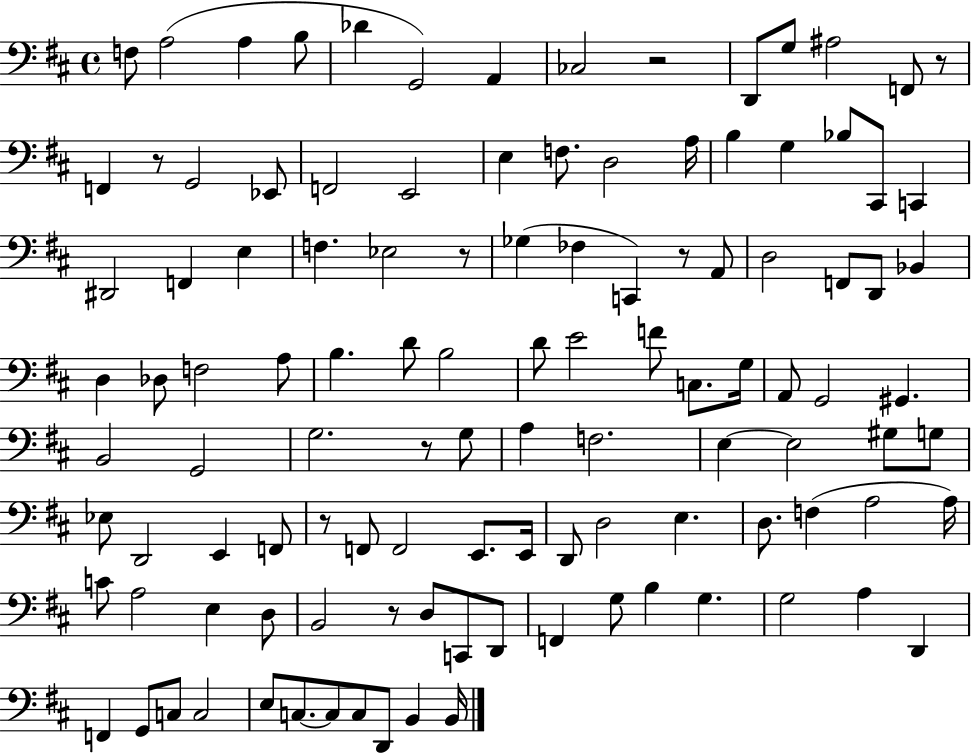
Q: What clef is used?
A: bass